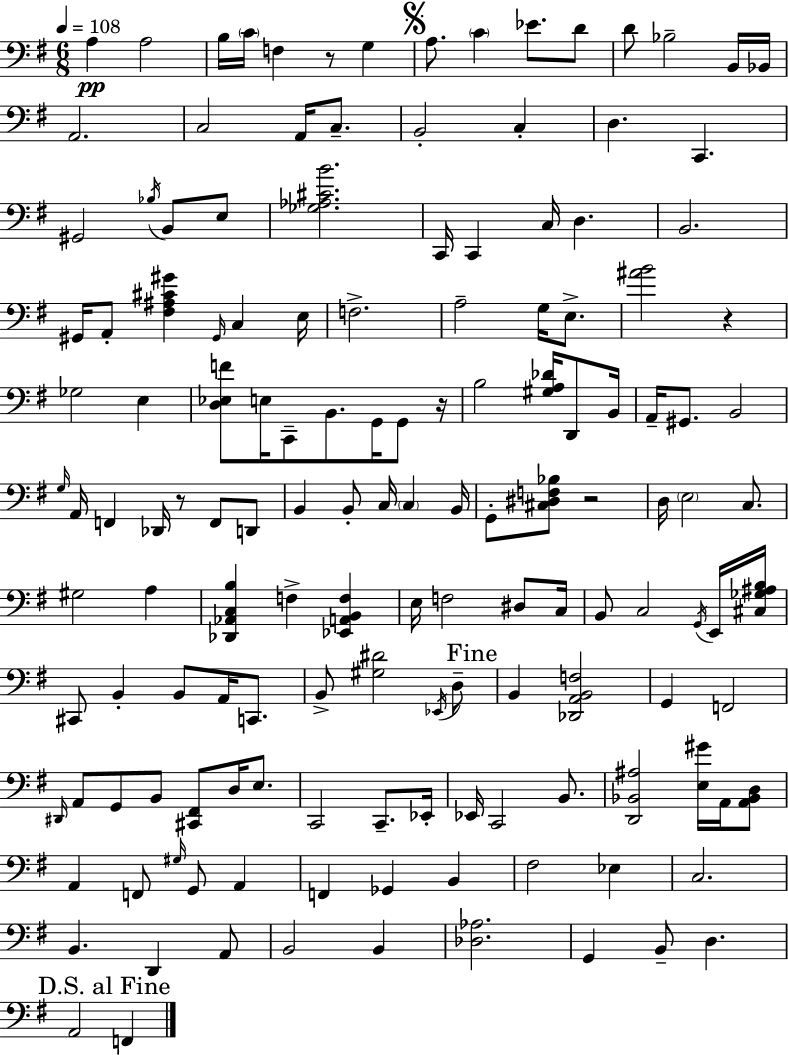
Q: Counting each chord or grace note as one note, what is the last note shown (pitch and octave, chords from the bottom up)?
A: F2